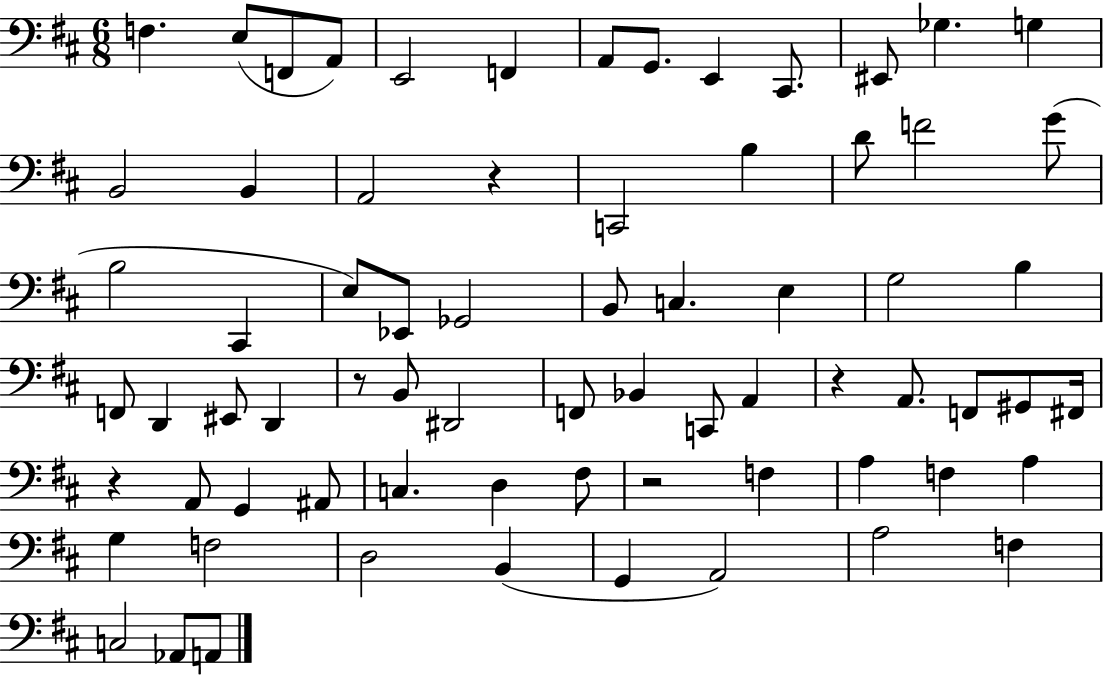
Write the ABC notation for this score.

X:1
T:
M:6/8
L:1/8
K:D clef=bass
=F,3 (E, =F,, A,,) | E,,4 =F,,2 | A,, G,,3/2 E,,2 C,,3/2 | ^E,, _G,3 =G,2 |
B,,4 B,,2 | A,,4 z2 | =C,,4 B,2 | D =F4 (G |
B,4 C,,2 | E,) _E,, _G,,4 | B,, =C,3 E,2 | G,4 B,2 |
=F,, D,,2 ^E,, D,,2 | z B,, ^D,,4 | =F,, _B,,2 =C,, A,,2 | z2 A,,3/2 =F,, ^G,, ^F,,/2 |
z2 A,, G,,2 ^A,, | =C,3 D,2 F, | z4 =F,2 | A,2 =F,2 A,2 |
G,2 =F,4 | D,4 (B,,2 | G,,2 A,,4) | A,4 =F,2 |
=C,4 _A,, =A,, |]